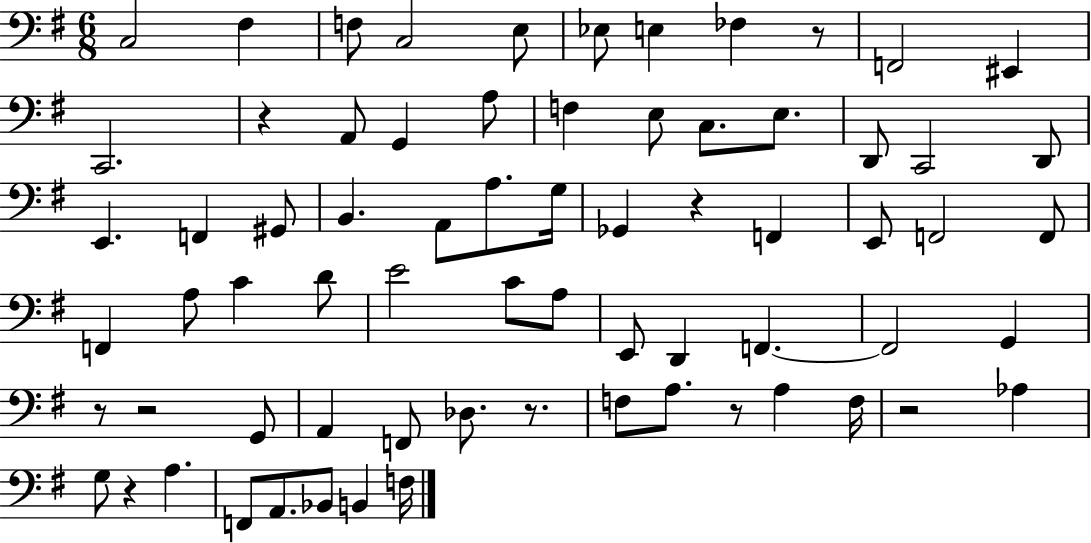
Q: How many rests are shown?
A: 9